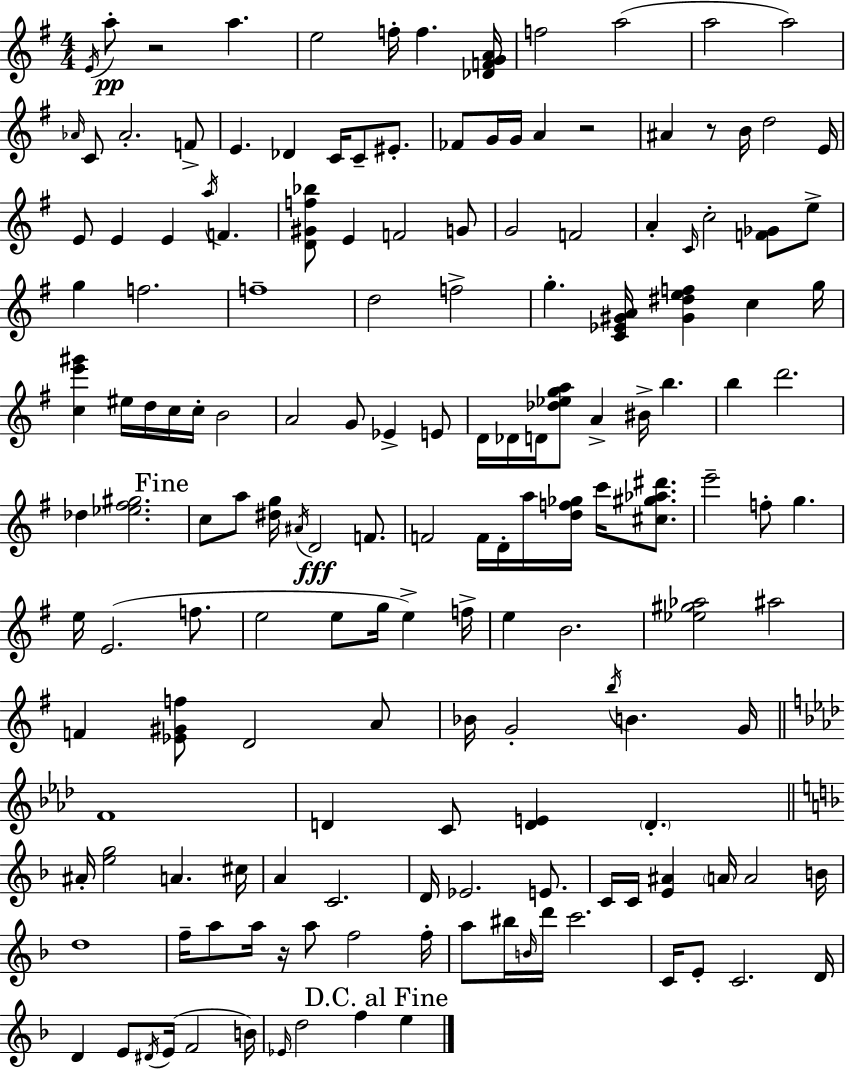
{E4/s} A5/e R/h A5/q. E5/h F5/s F5/q. [Db4,F4,G4,A4]/s F5/h A5/h A5/h A5/h {Ab4/s} C4/e Ab4/h. F4/e E4/q. Db4/q C4/s C4/e E#4/e. Fb4/e G4/s G4/s A4/q R/h A#4/q R/e B4/s D5/h E4/s E4/e E4/q E4/q {A5/s} F4/q. [D4,G#4,F5,Bb5]/e E4/q F4/h G4/e G4/h F4/h A4/q {C4/s} C5/h [F4,Gb4]/e E5/e G5/q F5/h. F5/w D5/h F5/h G5/q. [C4,Eb4,G#4,A4]/s [G#4,D#5,E5,F5]/q C5/q G5/s [C5,E6,G#6]/q E#5/s D5/s C5/s C5/s B4/h A4/h G4/e Eb4/q E4/e D4/s Db4/s D4/s [Db5,Eb5,G5,A5]/e A4/q B#4/s B5/q. B5/q D6/h. Db5/q [Eb5,F#5,G#5]/h. C5/e A5/e [D#5,G5]/s {A#4/s} D4/h F4/e. F4/h F4/s D4/s A5/s [D5,F5,Gb5]/s C6/s [C#5,G#5,Ab5,D#6]/e. E6/h F5/e G5/q. E5/s E4/h. F5/e. E5/h E5/e G5/s E5/q F5/s E5/q B4/h. [Eb5,G#5,Ab5]/h A#5/h F4/q [Eb4,G#4,F5]/e D4/h A4/e Bb4/s G4/h {B5/s} B4/q. G4/s F4/w D4/q C4/e [D4,E4]/q D4/q. A#4/s [E5,G5]/h A4/q. C#5/s A4/q C4/h. D4/s Eb4/h. E4/e. C4/s C4/s [E4,A#4]/q A4/s A4/h B4/s D5/w F5/s A5/e A5/s R/s A5/e F5/h F5/s A5/e B#5/s {B4/s} D6/s C6/h. C4/s E4/e C4/h. D4/s D4/q E4/e {D#4/s} E4/s F4/h B4/s {Eb4/s} D5/h F5/q E5/q